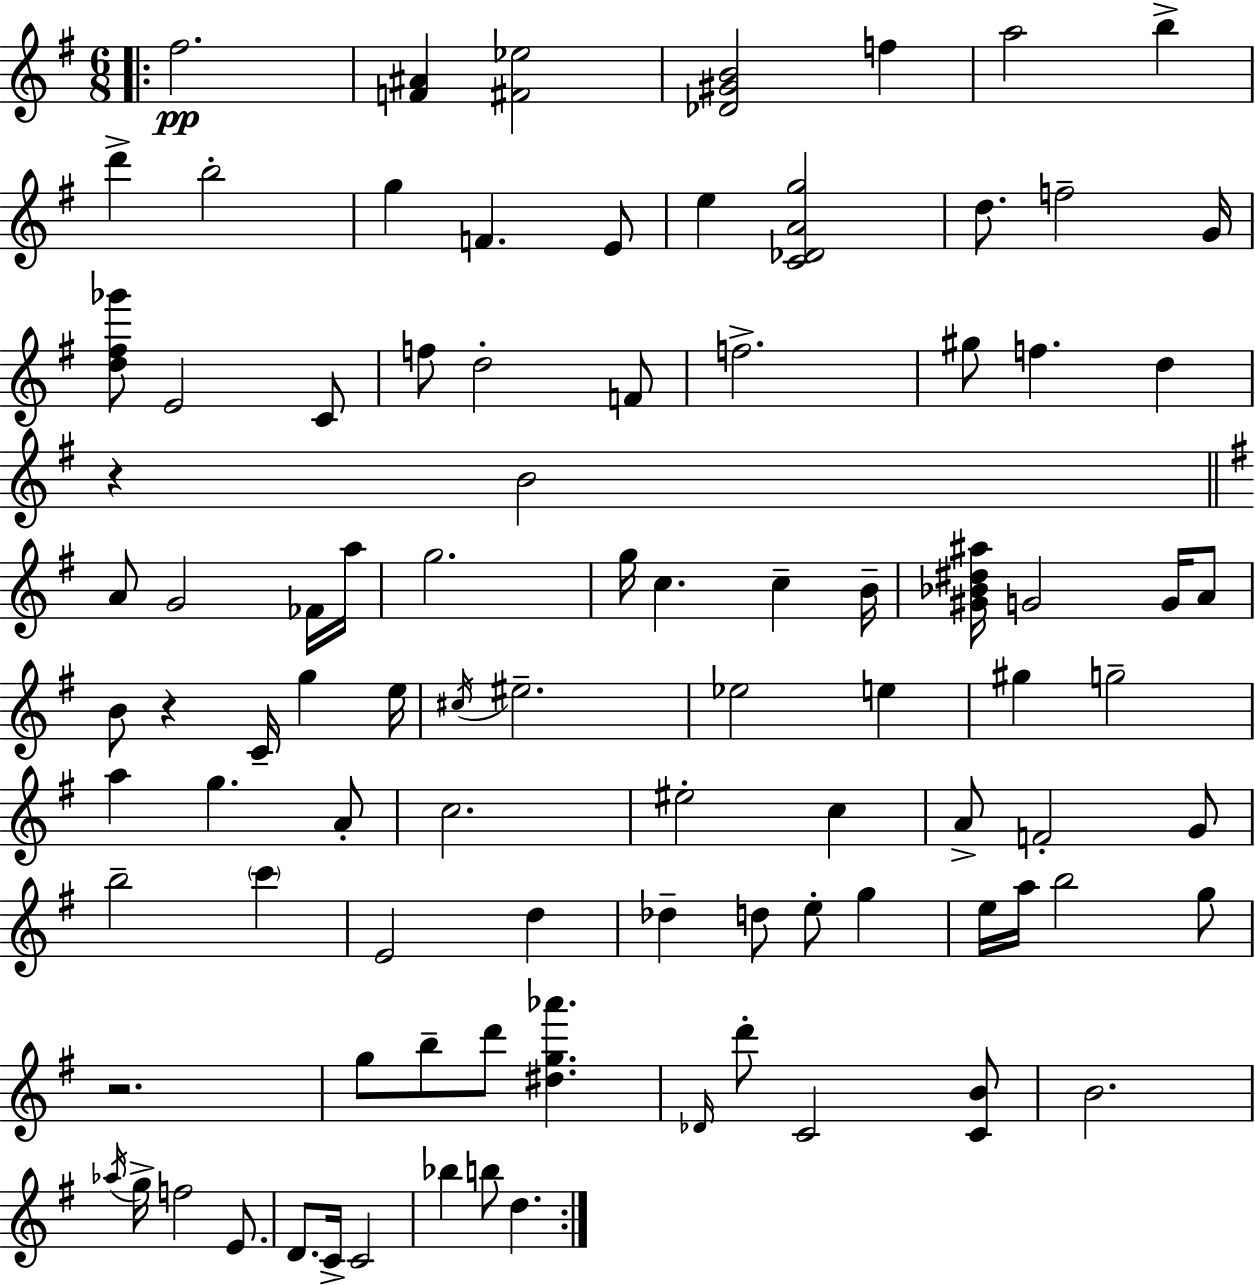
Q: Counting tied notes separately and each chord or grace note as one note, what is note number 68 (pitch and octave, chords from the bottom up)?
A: G5